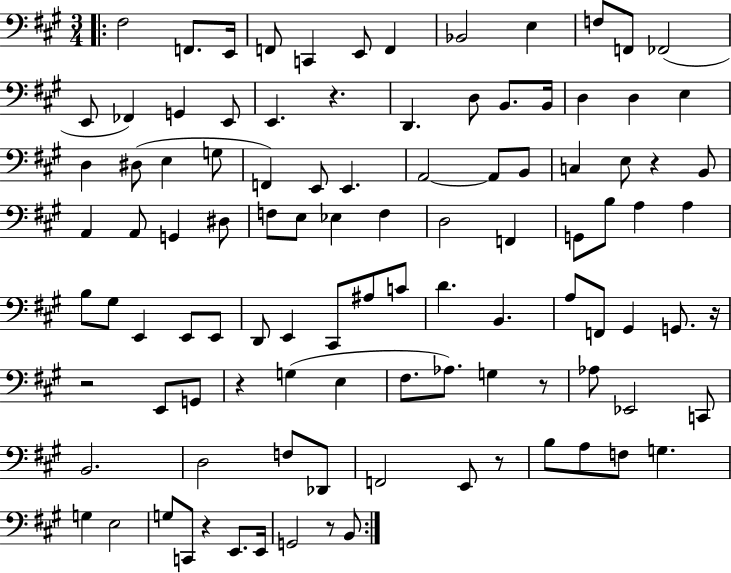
{
  \clef bass
  \numericTimeSignature
  \time 3/4
  \key a \major
  \repeat volta 2 { \bar ".|:" fis2 f,8. e,16 | f,8 c,4 e,8 f,4 | bes,2 e4 | f8 f,8 fes,2( | \break e,8 fes,4) g,4 e,8 | e,4. r4. | d,4. d8 b,8. b,16 | d4 d4 e4 | \break d4 dis8( e4 g8 | f,4) e,8 e,4. | a,2~ a,8 b,8 | c4 e8 r4 b,8 | \break a,4 a,8 g,4 dis8 | f8 e8 ees4 f4 | d2 f,4 | g,8 b8 a4 a4 | \break b8 gis8 e,4 e,8 e,8 | d,8 e,4 cis,8 ais8 c'8 | d'4. b,4. | a8 f,8 gis,4 g,8. r16 | \break r2 e,8 g,8 | r4 g4( e4 | fis8. aes8.) g4 r8 | aes8 ees,2 c,8 | \break b,2. | d2 f8 des,8 | f,2 e,8 r8 | b8 a8 f8 g4. | \break g4 e2 | g8 c,8 r4 e,8. e,16 | g,2 r8 b,8 | }
}